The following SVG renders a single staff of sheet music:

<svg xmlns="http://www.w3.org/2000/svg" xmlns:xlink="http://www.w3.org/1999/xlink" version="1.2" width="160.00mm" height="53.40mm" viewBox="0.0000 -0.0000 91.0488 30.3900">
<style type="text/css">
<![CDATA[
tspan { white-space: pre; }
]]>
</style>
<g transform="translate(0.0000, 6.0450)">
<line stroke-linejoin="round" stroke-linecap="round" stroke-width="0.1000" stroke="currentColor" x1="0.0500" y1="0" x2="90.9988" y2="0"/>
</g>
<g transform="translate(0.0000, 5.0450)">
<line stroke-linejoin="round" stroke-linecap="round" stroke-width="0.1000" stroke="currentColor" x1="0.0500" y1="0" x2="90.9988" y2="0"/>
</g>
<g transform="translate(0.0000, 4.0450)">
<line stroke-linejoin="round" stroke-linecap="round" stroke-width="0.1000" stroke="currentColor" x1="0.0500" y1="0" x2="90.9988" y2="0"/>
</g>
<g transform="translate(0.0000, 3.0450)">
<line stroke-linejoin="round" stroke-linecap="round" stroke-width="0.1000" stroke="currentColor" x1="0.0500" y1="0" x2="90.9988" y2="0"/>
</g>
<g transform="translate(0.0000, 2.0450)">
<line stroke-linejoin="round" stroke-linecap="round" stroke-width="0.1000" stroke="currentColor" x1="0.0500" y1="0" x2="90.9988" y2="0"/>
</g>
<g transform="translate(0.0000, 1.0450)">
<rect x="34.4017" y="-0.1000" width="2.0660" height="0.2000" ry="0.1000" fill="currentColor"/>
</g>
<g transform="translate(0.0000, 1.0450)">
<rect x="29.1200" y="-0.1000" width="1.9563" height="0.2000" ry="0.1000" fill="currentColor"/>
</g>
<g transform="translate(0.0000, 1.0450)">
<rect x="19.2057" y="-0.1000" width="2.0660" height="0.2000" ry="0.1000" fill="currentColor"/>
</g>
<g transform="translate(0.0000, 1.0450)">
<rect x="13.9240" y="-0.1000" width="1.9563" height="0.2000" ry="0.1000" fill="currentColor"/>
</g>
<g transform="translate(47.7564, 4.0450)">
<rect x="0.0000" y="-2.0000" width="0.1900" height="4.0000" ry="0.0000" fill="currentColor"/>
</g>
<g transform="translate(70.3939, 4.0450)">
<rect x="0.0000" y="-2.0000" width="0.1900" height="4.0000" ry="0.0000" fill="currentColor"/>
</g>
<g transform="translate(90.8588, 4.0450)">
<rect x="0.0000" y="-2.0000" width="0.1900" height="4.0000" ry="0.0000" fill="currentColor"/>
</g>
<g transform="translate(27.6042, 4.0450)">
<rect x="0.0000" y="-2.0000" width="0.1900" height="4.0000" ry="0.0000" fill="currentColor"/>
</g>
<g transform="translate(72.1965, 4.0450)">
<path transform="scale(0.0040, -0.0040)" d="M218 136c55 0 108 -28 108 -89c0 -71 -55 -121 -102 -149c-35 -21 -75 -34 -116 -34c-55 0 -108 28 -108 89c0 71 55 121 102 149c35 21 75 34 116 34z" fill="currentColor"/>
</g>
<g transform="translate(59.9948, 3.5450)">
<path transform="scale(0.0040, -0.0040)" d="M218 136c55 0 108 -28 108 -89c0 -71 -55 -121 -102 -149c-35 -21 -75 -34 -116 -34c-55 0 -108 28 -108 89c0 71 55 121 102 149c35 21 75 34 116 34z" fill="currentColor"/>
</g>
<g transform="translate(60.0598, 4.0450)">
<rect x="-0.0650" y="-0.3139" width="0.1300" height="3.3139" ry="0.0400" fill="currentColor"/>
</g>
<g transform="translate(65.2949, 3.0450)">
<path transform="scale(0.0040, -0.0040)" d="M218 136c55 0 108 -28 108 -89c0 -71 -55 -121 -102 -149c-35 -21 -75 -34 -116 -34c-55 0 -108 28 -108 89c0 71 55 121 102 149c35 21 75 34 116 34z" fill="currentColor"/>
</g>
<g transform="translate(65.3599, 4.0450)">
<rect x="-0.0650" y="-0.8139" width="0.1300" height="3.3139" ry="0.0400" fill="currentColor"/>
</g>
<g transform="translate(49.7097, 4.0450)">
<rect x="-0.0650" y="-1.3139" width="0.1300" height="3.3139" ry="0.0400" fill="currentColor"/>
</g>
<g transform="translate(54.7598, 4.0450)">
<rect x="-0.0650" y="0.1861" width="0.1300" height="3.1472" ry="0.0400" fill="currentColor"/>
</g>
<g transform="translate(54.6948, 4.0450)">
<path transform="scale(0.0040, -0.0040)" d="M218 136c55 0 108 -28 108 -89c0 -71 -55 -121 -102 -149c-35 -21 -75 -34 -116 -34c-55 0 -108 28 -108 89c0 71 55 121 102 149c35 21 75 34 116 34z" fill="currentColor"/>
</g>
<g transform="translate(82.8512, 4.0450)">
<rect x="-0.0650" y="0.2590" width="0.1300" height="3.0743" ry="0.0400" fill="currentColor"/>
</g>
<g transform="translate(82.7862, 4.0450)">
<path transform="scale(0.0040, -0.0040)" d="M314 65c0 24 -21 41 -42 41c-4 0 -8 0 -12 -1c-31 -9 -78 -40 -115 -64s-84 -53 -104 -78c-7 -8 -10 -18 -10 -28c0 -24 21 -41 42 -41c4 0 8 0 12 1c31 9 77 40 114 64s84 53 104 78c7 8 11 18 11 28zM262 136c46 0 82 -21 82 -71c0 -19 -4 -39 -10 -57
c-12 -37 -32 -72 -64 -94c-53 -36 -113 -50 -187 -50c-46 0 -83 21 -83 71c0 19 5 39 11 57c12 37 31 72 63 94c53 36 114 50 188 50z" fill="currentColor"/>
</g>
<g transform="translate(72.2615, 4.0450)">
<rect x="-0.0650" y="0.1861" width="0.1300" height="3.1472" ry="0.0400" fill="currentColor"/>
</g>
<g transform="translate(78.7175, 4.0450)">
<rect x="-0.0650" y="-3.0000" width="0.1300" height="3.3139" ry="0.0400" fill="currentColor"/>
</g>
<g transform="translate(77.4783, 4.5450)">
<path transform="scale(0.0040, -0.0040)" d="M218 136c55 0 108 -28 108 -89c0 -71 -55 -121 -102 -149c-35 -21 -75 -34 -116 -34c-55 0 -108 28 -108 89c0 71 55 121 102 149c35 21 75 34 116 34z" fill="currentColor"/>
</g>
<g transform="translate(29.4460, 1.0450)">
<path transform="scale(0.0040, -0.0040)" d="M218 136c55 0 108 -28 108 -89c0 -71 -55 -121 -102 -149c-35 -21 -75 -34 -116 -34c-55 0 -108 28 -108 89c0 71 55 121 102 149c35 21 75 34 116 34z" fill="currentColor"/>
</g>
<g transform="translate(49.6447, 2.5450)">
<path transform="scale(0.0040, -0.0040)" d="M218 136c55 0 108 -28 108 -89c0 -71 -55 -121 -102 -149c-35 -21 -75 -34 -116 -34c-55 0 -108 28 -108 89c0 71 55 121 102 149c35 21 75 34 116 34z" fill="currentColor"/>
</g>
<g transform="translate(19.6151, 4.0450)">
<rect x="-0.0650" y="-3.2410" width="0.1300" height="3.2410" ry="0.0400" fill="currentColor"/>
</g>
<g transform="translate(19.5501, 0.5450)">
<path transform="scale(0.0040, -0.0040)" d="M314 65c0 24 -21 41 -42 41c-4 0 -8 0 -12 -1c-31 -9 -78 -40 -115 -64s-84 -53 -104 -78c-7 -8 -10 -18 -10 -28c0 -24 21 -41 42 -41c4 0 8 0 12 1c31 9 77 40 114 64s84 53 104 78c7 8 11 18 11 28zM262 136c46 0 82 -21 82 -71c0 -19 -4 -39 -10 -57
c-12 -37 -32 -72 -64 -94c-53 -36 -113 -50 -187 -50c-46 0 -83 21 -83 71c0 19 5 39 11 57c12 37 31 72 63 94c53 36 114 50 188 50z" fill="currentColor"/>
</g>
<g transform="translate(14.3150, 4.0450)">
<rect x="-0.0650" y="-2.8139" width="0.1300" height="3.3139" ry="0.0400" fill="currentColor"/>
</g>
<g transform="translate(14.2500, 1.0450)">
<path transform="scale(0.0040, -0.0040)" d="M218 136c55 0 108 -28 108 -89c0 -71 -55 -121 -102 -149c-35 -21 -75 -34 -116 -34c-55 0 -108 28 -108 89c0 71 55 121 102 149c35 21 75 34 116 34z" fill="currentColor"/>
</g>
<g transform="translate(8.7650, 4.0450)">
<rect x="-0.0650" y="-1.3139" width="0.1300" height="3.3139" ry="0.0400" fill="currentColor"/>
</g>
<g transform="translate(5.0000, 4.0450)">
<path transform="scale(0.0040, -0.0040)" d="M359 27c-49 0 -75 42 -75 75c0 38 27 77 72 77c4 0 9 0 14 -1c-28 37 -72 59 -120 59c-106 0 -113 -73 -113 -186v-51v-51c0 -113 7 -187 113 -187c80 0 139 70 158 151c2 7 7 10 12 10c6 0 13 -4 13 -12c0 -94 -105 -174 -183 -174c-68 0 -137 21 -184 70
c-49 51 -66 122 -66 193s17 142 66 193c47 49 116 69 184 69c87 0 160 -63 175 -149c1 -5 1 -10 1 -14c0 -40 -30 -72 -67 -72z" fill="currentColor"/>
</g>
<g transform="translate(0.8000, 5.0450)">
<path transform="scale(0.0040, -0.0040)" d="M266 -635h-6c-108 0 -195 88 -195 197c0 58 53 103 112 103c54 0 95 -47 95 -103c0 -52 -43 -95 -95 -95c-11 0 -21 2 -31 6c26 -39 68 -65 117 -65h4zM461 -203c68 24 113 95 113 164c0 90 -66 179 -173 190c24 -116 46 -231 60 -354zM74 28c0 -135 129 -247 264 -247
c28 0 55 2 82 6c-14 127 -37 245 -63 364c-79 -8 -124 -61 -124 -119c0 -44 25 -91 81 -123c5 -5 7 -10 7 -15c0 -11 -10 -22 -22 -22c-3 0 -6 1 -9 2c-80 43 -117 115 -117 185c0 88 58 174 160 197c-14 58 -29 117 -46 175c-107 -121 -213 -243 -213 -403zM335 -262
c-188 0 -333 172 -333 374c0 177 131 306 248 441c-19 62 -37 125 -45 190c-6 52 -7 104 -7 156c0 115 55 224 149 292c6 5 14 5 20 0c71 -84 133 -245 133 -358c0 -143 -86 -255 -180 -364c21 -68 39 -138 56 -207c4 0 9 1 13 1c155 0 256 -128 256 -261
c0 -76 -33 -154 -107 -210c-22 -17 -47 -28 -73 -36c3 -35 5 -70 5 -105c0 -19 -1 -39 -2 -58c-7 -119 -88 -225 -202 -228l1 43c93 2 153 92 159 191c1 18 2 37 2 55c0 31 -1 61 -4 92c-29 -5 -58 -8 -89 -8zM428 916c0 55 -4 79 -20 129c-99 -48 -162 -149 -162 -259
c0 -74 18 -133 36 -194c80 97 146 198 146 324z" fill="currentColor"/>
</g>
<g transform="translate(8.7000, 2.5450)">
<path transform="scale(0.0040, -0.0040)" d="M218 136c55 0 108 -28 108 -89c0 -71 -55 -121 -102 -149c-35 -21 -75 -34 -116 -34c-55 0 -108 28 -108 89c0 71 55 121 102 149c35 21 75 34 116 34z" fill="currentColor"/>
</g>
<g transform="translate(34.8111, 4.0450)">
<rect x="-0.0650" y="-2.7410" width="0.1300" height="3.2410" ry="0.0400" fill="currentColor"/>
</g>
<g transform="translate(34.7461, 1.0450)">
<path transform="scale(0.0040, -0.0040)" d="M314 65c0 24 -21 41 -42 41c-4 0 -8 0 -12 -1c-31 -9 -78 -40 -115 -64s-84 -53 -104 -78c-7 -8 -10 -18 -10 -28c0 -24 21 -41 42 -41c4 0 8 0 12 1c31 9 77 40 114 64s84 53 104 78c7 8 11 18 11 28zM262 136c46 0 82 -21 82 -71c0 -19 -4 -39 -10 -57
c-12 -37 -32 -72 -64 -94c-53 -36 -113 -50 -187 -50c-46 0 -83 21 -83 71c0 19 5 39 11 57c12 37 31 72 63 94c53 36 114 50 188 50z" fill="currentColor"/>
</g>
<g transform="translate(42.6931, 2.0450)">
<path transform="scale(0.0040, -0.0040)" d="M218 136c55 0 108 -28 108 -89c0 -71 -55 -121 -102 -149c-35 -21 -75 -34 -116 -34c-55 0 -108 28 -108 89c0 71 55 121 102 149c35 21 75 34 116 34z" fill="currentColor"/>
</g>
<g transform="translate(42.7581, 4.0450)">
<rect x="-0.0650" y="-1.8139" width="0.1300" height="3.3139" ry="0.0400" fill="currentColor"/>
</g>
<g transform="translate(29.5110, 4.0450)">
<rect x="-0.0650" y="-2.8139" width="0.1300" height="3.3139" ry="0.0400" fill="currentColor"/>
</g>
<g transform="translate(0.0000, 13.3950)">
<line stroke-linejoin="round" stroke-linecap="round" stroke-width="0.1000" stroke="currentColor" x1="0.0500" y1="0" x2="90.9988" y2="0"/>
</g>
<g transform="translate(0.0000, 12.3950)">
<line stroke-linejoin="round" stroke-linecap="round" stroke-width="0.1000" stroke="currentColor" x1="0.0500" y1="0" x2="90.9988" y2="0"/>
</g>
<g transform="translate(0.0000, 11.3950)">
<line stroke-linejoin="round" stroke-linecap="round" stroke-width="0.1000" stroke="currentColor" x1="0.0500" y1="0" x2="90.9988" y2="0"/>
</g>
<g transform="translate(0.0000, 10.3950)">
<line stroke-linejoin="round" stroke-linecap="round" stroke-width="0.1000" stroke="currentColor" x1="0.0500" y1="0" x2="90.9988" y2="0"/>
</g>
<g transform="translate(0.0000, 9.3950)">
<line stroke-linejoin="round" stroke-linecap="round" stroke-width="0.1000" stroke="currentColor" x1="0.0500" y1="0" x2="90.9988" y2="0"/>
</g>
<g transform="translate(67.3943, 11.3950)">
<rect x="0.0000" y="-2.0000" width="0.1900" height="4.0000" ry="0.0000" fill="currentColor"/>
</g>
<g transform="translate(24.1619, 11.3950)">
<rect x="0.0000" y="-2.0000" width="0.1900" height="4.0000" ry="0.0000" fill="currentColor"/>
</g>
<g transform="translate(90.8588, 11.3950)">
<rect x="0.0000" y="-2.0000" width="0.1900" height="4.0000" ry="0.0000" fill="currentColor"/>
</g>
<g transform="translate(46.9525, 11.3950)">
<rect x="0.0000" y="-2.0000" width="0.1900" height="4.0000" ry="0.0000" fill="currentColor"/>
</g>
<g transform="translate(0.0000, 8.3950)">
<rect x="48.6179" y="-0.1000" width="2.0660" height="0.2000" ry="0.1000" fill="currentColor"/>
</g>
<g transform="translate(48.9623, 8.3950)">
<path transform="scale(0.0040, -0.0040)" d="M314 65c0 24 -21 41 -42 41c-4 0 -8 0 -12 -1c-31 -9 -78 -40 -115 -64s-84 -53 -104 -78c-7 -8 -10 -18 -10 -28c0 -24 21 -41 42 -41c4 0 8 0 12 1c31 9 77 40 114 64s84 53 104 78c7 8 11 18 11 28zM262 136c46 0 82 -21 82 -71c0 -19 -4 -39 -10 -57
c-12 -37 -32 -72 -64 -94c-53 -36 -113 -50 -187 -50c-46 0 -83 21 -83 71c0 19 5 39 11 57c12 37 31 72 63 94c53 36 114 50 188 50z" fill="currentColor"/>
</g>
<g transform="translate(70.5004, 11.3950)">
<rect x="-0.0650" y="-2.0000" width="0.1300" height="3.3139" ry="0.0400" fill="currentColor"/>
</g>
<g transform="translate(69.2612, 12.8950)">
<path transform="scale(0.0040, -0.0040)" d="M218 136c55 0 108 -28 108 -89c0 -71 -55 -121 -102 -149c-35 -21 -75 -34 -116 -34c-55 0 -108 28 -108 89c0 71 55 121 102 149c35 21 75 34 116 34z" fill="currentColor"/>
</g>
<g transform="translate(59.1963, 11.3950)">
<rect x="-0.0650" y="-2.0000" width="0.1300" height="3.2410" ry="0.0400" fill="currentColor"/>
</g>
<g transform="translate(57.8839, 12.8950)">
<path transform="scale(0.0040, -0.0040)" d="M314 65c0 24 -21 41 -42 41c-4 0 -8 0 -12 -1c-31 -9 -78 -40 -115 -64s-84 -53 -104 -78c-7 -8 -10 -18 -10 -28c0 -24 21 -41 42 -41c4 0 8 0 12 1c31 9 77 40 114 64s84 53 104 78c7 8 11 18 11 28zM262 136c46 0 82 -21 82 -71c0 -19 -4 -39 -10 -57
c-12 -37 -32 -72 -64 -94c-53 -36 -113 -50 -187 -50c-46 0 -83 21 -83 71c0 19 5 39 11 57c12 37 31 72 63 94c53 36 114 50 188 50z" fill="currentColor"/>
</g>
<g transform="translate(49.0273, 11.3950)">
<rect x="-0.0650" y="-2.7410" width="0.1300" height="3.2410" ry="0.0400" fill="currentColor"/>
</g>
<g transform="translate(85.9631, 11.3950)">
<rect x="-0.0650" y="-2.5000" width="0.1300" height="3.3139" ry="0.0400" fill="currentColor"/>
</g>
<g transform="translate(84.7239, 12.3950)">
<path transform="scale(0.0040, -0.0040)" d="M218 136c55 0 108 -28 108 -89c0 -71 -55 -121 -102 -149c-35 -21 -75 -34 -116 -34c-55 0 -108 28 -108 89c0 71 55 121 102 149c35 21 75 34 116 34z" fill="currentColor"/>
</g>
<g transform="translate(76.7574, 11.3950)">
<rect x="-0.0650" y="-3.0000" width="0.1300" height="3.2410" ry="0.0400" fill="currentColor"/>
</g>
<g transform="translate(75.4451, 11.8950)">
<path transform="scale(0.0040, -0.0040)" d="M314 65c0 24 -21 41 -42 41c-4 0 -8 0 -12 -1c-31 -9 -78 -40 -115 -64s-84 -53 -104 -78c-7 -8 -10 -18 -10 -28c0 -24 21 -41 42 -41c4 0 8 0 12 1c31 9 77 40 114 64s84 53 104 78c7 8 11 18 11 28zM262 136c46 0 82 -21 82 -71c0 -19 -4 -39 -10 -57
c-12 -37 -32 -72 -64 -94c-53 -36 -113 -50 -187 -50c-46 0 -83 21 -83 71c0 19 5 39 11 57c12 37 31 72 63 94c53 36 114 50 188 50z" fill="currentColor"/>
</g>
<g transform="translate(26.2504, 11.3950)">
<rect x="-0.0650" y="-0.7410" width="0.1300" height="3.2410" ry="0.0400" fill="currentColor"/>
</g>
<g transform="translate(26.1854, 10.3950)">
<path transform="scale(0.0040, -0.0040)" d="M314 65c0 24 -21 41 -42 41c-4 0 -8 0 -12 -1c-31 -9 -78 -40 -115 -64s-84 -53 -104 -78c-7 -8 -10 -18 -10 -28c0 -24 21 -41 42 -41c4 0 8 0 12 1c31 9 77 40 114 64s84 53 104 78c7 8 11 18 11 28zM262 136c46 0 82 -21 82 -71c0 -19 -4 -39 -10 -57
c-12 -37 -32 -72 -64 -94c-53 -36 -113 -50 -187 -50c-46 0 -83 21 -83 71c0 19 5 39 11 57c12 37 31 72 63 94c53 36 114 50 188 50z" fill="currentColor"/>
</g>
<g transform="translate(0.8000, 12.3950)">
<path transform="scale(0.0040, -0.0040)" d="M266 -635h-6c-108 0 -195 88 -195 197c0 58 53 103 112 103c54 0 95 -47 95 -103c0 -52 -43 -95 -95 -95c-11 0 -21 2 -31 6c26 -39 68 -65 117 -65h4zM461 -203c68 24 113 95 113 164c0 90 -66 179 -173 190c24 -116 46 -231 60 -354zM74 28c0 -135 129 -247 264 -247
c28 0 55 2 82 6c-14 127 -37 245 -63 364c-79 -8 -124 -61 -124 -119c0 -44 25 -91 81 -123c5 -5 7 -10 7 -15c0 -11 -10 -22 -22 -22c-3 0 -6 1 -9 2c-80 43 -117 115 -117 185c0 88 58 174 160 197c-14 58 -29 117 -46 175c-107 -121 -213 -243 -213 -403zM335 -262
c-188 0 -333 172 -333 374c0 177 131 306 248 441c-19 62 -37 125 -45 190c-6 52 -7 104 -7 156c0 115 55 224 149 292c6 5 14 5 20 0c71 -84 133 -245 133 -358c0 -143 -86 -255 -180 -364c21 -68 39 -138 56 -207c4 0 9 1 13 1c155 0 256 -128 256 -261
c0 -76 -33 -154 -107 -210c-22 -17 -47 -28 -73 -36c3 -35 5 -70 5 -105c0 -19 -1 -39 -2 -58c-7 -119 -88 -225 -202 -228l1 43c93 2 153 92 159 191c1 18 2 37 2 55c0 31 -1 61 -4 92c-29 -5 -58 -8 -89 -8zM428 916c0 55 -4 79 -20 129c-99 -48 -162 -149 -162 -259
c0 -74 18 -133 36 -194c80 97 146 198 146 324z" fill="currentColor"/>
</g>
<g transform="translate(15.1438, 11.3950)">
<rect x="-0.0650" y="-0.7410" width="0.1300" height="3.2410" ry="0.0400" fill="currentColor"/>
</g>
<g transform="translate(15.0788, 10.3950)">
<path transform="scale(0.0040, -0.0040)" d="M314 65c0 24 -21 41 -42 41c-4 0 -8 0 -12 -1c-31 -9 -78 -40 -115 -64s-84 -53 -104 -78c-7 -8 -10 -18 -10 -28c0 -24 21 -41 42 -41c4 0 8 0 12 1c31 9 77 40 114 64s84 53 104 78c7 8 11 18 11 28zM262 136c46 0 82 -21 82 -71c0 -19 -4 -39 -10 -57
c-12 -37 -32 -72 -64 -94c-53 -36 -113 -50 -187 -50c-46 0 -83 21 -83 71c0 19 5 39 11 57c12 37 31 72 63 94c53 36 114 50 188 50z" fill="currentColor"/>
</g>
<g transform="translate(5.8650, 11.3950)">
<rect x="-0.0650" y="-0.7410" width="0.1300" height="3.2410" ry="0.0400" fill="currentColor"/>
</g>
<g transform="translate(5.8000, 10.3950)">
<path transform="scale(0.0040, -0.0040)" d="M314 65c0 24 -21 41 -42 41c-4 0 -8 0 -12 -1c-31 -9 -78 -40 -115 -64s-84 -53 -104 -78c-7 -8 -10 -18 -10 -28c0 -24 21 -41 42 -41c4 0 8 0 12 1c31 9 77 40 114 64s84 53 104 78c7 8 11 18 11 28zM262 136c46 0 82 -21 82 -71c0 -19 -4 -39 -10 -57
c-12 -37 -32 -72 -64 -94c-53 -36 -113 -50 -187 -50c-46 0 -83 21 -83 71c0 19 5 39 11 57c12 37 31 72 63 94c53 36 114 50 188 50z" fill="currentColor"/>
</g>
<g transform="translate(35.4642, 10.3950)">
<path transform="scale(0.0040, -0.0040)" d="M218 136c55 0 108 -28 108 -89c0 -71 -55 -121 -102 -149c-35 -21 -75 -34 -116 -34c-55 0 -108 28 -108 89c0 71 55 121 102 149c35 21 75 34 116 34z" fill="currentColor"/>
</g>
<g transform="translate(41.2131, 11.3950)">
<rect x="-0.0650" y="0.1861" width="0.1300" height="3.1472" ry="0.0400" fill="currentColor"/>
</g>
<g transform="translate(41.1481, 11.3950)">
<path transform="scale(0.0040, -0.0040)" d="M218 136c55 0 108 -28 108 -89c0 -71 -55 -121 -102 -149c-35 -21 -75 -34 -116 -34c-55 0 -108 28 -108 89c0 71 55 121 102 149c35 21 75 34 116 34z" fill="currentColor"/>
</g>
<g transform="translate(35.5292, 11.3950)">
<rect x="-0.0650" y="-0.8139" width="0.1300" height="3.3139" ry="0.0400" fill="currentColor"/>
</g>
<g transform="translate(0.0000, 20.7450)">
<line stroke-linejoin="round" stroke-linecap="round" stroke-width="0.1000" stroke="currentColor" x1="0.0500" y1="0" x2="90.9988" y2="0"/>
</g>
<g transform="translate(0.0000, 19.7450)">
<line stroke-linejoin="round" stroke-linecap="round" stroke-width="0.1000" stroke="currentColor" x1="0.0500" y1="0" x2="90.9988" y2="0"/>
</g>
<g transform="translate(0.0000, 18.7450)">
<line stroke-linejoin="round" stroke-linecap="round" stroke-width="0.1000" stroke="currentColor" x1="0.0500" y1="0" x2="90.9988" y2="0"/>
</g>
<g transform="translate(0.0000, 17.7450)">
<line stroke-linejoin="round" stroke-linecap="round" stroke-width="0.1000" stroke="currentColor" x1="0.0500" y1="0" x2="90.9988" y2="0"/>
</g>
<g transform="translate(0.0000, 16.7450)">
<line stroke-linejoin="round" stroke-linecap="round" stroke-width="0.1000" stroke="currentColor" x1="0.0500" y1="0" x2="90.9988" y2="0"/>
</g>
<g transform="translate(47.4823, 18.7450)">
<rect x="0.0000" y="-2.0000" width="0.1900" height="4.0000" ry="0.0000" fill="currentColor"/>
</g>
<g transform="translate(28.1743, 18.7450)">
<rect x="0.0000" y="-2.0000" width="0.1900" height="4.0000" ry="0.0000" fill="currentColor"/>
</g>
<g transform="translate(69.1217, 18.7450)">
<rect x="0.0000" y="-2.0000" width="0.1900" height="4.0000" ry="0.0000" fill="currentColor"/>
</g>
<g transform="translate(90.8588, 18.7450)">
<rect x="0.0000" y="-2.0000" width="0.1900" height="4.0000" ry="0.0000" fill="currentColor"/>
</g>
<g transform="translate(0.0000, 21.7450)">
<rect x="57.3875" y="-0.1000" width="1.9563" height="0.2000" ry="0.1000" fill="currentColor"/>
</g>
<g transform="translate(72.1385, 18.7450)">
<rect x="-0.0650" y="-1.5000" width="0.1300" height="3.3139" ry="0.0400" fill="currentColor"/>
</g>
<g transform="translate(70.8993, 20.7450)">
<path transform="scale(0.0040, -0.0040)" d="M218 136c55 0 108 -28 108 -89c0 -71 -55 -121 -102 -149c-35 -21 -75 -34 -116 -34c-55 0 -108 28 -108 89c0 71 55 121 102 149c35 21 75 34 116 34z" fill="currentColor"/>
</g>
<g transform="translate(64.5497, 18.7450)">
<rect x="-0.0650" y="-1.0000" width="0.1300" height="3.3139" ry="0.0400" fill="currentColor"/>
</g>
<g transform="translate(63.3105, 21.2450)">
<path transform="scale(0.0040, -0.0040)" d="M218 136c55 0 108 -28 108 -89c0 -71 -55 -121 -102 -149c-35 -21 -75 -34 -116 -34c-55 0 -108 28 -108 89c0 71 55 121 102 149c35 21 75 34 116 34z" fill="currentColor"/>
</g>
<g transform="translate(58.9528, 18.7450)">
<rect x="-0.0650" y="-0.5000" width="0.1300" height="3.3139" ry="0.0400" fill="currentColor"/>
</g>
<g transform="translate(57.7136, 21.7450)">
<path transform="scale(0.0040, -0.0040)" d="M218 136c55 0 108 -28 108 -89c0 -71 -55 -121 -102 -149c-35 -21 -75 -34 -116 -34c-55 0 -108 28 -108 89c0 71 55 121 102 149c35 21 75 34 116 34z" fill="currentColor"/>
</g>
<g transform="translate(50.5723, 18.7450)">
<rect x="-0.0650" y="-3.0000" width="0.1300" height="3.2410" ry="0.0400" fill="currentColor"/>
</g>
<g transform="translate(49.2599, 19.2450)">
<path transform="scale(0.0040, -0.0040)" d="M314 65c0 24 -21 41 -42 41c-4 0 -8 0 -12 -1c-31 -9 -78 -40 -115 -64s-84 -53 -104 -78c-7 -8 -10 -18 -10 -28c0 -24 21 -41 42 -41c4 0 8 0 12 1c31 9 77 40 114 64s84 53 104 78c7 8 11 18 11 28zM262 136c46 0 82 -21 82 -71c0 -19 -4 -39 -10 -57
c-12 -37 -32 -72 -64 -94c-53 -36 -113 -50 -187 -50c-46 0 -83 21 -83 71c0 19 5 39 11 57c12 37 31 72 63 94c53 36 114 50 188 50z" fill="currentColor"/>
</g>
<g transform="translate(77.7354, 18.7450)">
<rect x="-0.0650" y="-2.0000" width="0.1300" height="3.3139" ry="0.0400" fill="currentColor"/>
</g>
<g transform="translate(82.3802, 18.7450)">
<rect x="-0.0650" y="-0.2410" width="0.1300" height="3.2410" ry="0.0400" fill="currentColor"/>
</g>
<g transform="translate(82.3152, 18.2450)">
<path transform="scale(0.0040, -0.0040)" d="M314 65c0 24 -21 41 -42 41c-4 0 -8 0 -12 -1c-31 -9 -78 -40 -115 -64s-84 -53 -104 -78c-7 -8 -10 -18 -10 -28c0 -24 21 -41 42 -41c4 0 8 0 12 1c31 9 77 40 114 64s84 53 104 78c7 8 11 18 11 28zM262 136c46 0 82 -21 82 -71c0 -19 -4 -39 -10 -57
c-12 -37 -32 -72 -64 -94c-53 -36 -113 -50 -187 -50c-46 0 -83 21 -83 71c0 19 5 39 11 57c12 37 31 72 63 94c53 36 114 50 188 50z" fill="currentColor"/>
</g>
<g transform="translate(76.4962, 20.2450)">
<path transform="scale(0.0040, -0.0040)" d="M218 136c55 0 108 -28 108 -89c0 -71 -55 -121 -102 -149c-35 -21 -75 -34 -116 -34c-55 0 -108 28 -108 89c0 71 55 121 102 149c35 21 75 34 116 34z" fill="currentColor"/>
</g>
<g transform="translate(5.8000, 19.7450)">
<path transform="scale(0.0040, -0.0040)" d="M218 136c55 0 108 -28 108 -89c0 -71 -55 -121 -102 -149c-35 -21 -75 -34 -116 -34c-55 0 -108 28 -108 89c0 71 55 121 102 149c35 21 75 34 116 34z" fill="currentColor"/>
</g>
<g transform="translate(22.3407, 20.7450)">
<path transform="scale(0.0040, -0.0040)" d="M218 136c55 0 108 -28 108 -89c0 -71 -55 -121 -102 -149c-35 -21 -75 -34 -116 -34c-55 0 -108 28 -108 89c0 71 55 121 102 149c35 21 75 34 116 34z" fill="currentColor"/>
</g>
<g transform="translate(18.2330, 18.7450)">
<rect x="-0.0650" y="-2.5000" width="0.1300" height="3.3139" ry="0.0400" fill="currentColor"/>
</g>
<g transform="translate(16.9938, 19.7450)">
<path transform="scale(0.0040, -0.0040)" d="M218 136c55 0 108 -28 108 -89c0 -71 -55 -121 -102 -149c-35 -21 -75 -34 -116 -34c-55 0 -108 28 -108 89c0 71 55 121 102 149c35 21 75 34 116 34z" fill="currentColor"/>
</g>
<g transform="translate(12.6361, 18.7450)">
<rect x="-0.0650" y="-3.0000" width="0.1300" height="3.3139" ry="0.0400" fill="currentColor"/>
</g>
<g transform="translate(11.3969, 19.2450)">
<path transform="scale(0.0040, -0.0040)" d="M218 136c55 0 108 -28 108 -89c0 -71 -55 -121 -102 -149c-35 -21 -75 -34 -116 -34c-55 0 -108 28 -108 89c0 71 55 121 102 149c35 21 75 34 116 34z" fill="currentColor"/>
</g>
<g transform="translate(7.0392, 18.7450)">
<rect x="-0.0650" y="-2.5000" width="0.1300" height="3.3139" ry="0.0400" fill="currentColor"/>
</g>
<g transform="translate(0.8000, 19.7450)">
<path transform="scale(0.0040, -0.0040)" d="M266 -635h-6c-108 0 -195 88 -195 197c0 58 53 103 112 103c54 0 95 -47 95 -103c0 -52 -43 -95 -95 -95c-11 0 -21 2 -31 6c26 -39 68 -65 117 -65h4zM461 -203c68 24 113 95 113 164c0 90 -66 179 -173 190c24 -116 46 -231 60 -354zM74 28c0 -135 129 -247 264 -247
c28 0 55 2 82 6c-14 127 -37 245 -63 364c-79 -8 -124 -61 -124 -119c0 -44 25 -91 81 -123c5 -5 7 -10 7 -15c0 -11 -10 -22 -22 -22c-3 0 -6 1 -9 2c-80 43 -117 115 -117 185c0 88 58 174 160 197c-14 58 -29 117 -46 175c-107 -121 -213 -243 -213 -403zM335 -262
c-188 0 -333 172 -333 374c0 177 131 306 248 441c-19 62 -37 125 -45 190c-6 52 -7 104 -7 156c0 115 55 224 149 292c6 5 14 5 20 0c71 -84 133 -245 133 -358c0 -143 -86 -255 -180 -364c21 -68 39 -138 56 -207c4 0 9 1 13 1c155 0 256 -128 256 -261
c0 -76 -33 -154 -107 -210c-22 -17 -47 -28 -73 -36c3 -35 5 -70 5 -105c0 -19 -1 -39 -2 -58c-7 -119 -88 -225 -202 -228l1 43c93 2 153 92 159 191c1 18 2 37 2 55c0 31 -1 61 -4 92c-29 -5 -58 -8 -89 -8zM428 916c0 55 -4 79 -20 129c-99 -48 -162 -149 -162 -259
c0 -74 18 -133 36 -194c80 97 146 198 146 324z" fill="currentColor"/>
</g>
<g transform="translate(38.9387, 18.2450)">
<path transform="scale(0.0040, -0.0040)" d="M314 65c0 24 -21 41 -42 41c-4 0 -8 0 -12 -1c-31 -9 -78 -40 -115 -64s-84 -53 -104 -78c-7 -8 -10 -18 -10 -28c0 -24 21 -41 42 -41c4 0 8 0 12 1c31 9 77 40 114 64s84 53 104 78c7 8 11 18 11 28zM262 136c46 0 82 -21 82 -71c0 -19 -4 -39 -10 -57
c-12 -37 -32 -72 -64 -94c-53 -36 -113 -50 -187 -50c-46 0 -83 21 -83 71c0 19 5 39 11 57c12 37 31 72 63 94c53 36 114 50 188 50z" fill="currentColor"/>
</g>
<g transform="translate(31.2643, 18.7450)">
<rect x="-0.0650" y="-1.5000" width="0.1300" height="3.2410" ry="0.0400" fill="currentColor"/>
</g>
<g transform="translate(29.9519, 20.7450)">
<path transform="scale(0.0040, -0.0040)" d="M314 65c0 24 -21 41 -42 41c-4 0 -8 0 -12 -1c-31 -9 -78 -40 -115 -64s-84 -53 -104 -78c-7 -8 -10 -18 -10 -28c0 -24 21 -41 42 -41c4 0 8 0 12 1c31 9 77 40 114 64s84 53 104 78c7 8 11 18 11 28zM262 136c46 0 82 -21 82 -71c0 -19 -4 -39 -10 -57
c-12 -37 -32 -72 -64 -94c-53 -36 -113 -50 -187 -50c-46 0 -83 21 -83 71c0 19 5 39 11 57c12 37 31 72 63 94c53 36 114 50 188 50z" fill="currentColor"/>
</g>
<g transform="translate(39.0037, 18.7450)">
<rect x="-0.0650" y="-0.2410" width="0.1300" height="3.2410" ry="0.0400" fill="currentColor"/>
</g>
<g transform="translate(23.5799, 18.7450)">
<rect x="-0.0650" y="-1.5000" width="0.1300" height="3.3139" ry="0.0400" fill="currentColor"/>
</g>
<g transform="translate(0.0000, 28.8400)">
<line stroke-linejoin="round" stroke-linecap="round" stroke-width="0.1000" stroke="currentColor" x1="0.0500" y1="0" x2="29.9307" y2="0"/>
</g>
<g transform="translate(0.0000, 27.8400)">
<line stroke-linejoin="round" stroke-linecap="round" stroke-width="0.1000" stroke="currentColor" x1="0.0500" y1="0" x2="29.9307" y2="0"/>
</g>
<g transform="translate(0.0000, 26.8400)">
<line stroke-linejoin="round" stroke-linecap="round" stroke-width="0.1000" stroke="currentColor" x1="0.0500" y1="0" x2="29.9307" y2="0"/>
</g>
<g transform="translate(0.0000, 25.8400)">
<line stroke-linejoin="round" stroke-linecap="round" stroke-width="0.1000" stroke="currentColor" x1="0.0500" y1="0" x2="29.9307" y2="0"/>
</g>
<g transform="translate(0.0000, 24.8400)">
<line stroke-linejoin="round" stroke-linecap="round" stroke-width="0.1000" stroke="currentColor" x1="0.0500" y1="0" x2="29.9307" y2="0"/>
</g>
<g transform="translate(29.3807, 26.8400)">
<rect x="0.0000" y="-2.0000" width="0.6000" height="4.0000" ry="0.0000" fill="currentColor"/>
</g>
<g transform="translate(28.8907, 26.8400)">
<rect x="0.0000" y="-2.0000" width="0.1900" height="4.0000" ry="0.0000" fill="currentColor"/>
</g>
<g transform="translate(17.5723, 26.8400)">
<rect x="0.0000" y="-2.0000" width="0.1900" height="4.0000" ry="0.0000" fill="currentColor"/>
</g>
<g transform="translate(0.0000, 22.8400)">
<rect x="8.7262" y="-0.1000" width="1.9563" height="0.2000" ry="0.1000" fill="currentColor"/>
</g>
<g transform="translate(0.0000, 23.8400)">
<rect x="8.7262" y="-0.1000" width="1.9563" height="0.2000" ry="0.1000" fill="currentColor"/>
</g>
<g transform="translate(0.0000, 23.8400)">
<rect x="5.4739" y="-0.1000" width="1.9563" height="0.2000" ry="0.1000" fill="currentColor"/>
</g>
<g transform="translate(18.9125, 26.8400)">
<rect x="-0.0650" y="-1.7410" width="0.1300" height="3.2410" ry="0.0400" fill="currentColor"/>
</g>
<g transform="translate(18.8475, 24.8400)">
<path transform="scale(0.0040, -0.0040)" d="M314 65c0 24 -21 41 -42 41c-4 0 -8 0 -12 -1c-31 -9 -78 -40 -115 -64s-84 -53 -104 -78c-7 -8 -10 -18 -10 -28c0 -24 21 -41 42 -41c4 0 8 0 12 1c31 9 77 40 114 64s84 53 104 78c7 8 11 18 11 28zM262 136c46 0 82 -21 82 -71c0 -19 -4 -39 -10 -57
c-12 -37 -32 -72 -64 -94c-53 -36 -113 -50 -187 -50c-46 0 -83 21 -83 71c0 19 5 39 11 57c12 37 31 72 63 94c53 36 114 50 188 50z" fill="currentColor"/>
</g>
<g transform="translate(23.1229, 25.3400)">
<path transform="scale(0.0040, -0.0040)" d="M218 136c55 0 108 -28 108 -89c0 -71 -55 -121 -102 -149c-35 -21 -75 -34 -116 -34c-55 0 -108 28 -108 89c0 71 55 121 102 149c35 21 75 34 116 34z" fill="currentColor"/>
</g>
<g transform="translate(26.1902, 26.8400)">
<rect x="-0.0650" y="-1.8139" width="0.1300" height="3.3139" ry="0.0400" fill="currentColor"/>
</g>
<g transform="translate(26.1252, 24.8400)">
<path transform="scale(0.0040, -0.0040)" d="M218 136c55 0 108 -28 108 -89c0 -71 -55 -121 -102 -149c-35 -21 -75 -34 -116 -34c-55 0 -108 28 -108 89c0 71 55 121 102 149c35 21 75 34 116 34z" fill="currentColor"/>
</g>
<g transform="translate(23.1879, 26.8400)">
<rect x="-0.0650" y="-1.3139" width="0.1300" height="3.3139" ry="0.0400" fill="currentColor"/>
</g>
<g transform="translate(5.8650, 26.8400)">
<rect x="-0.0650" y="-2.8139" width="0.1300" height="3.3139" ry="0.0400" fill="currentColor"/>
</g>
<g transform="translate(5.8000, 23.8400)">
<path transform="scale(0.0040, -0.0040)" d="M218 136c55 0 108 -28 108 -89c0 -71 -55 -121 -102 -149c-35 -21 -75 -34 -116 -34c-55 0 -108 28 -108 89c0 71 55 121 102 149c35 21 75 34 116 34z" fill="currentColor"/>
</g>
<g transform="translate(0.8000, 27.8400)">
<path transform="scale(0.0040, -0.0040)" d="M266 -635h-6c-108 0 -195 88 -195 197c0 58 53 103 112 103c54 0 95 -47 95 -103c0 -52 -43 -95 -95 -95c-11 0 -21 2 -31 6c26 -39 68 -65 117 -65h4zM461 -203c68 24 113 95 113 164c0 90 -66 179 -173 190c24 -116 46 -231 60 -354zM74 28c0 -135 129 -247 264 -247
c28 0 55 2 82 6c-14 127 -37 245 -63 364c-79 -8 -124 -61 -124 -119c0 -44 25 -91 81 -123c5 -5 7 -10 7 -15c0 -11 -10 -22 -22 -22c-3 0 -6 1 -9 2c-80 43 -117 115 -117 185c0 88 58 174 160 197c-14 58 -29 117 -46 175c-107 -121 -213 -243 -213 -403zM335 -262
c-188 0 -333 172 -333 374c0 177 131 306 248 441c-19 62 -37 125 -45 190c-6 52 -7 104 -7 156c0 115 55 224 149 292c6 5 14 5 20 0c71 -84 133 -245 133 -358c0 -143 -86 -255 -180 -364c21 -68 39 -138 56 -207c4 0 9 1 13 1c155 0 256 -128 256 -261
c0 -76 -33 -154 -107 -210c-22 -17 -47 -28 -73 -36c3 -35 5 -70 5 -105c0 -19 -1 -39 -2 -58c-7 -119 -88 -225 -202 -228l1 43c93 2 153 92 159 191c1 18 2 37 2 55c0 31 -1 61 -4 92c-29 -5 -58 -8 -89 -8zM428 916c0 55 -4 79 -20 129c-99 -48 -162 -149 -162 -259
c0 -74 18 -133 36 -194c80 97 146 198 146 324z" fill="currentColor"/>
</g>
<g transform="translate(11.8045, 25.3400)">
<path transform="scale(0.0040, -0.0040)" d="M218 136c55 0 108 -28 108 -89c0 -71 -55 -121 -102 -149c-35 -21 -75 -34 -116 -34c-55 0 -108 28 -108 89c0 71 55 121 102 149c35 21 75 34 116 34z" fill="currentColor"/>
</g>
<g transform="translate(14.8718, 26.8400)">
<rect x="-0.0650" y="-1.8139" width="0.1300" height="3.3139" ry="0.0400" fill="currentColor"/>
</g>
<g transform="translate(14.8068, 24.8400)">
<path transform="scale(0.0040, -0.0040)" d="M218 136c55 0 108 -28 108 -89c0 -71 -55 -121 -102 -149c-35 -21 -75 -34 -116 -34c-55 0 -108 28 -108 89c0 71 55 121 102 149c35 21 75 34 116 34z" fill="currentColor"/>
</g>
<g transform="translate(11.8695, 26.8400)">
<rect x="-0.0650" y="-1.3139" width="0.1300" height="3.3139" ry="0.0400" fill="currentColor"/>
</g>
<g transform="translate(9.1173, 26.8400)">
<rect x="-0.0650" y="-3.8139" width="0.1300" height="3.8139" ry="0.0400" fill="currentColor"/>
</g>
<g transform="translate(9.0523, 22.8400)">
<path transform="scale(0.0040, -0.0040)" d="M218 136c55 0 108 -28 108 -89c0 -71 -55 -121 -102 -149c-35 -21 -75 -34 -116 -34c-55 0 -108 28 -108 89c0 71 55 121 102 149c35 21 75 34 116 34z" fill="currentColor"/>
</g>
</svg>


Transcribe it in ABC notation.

X:1
T:
M:C
L:1/8
K:C
e2 a2 b4 | a2 a4 f2 | e2 B2 c2 d2 | B2 A2 B4 |
d4 d4 | d4 d2 B2 | a4 F4 | F2 A4 G2 |
G2 A2 G2 E2 | E4 c4 | A4 C2 D2 | E2 F2 c4 |
a2 c'2 e2 f2 | f4 e2 f2 |]